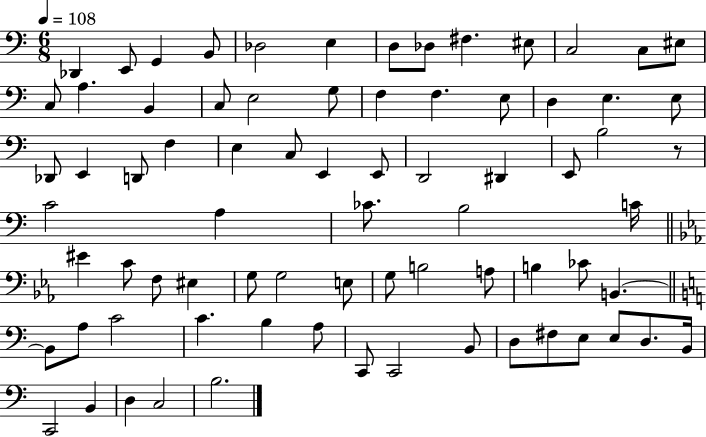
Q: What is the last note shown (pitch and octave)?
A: B3